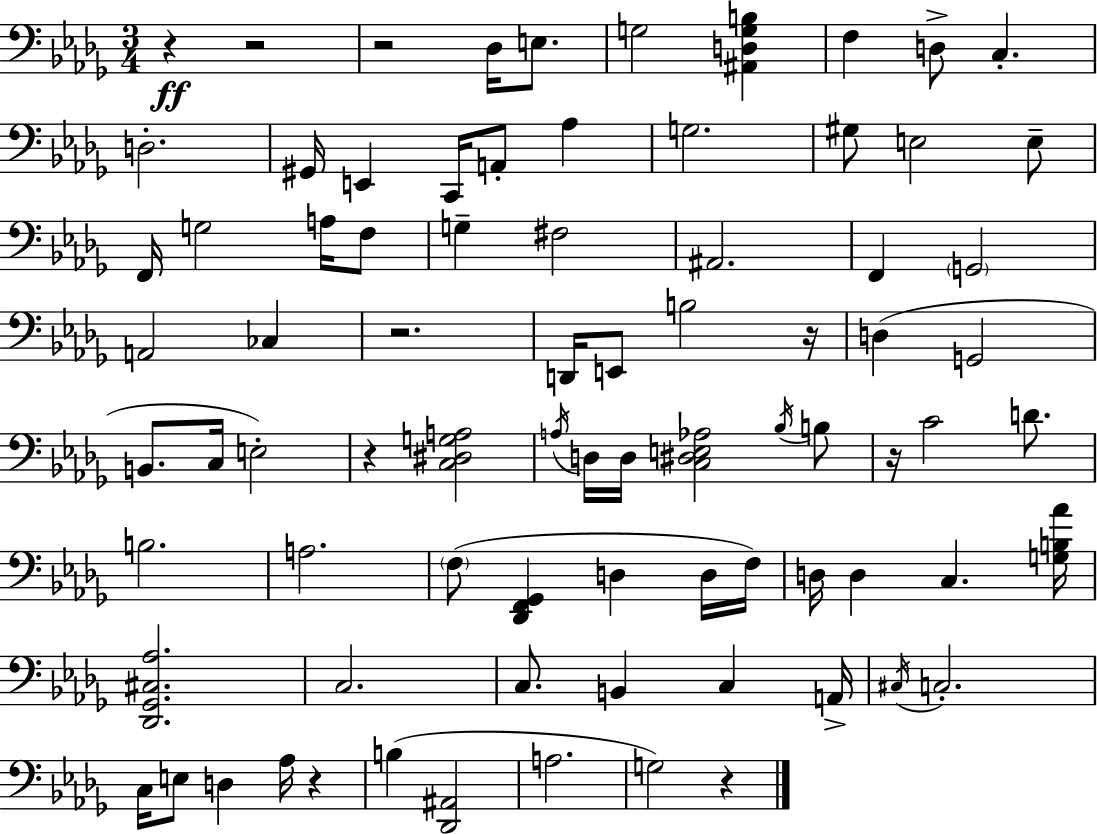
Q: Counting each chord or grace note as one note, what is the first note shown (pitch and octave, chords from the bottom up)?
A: Db3